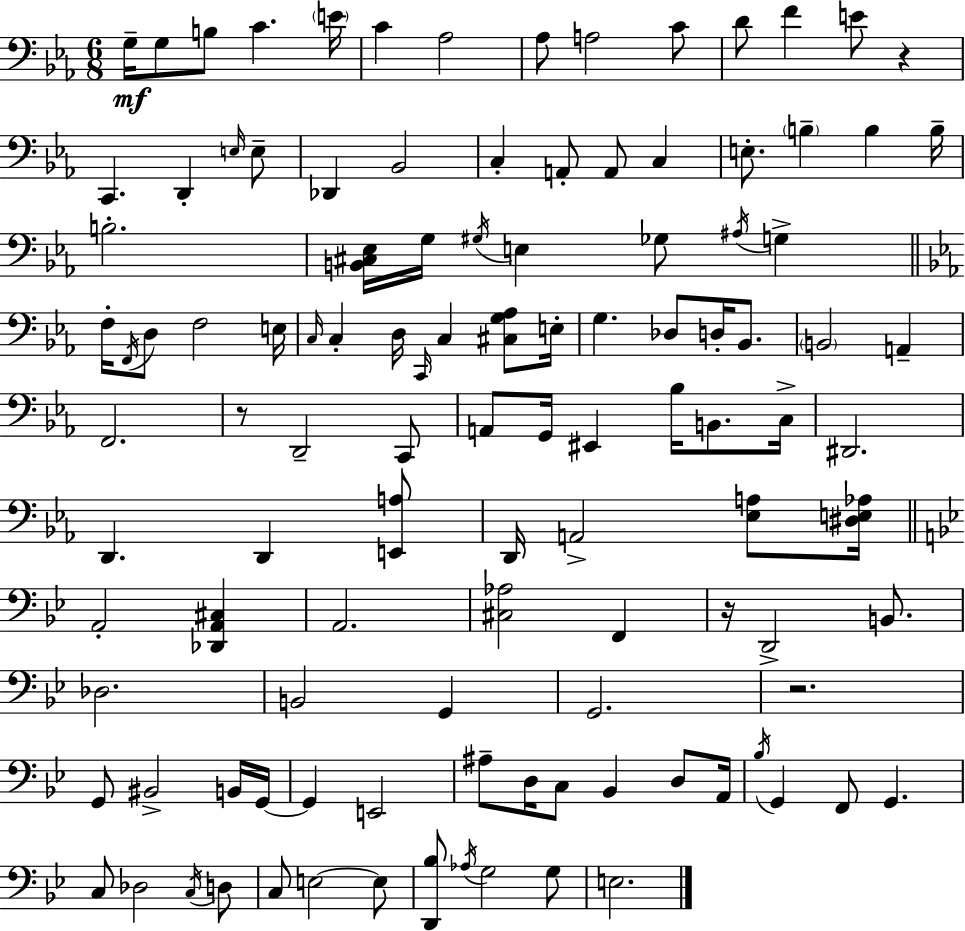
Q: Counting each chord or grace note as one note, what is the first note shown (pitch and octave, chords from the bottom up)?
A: G3